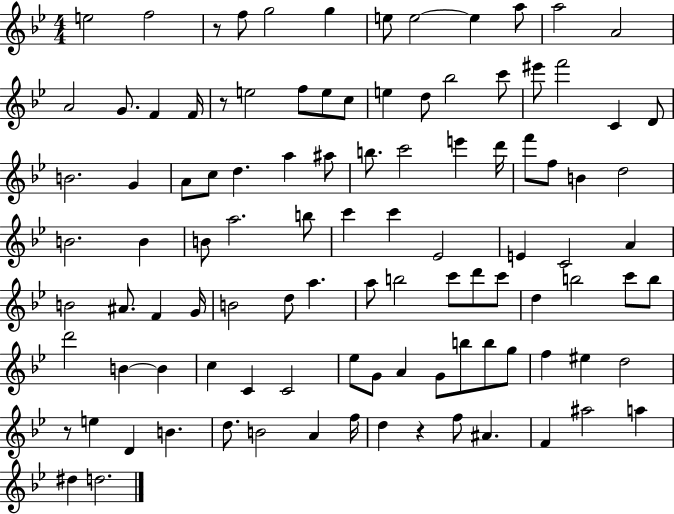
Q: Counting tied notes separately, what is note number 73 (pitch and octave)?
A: C5